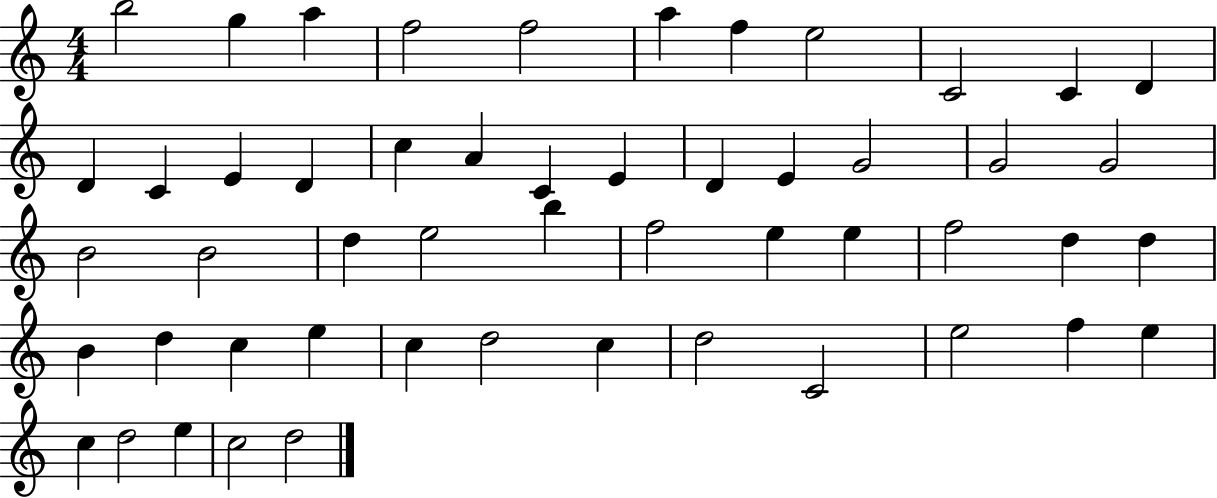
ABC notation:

X:1
T:
M:4/4
L:1/8
K:C
b4 g2 a2 | f4 f4 | a2 f2 e4 | C4 C2 D2 |
D2 C2 E2 D2 | c2 A2 C2 E2 | D2 E2 G4 | G4 G4 |
B4 B4 | d2 e4 b2 | f4 e2 e2 | f4 d2 d2 |
B2 d2 c2 e2 | c2 d4 c2 | d4 C4 | e4 f2 e2 |
c2 d4 e2 | c4 d4 |]